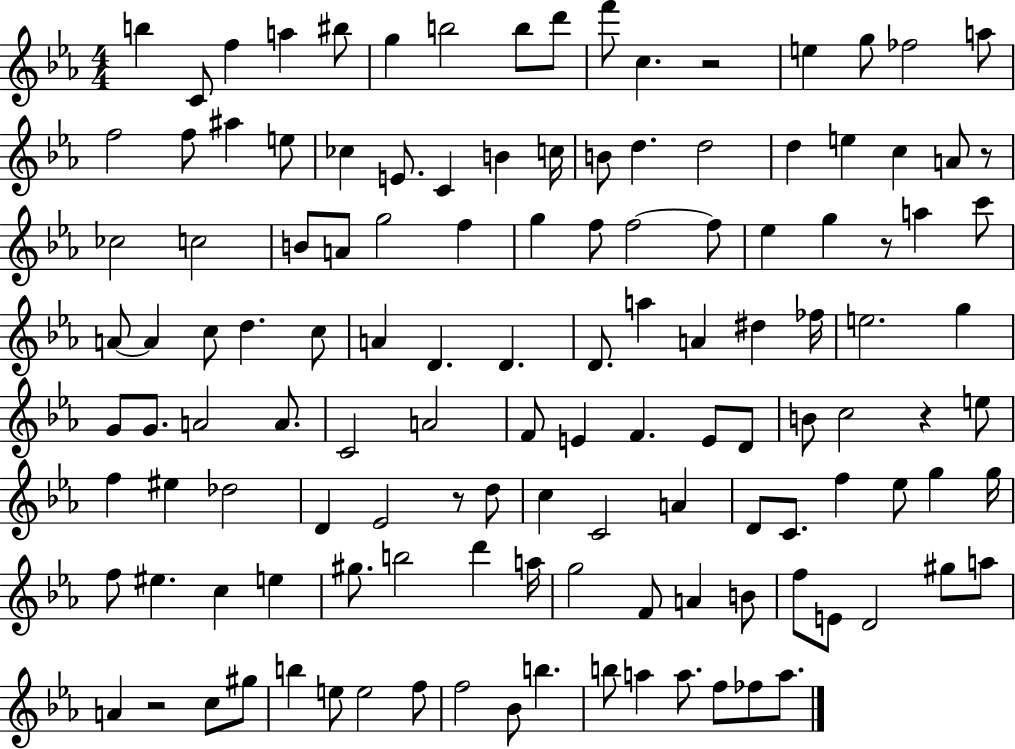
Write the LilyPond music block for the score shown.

{
  \clef treble
  \numericTimeSignature
  \time 4/4
  \key ees \major
  b''4 c'8 f''4 a''4 bis''8 | g''4 b''2 b''8 d'''8 | f'''8 c''4. r2 | e''4 g''8 fes''2 a''8 | \break f''2 f''8 ais''4 e''8 | ces''4 e'8. c'4 b'4 c''16 | b'8 d''4. d''2 | d''4 e''4 c''4 a'8 r8 | \break ces''2 c''2 | b'8 a'8 g''2 f''4 | g''4 f''8 f''2~ f''8 | ees''4 g''4 r8 a''4 c'''8 | \break a'8~ a'4 c''8 d''4. c''8 | a'4 d'4. d'4. | d'8. a''4 a'4 dis''4 fes''16 | e''2. g''4 | \break g'8 g'8. a'2 a'8. | c'2 a'2 | f'8 e'4 f'4. e'8 d'8 | b'8 c''2 r4 e''8 | \break f''4 eis''4 des''2 | d'4 ees'2 r8 d''8 | c''4 c'2 a'4 | d'8 c'8. f''4 ees''8 g''4 g''16 | \break f''8 eis''4. c''4 e''4 | gis''8. b''2 d'''4 a''16 | g''2 f'8 a'4 b'8 | f''8 e'8 d'2 gis''8 a''8 | \break a'4 r2 c''8 gis''8 | b''4 e''8 e''2 f''8 | f''2 bes'8 b''4. | b''8 a''4 a''8. f''8 fes''8 a''8. | \break \bar "|."
}